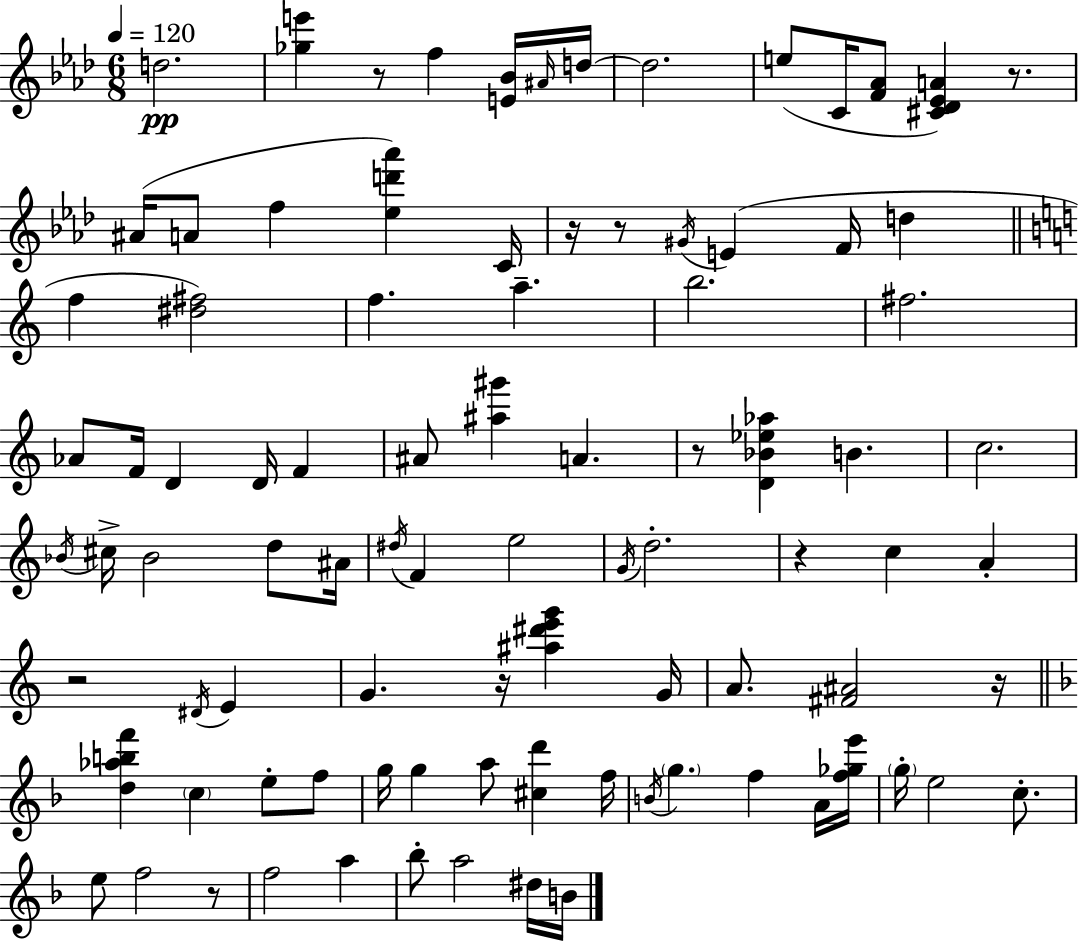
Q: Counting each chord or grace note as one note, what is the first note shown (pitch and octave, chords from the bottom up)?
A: D5